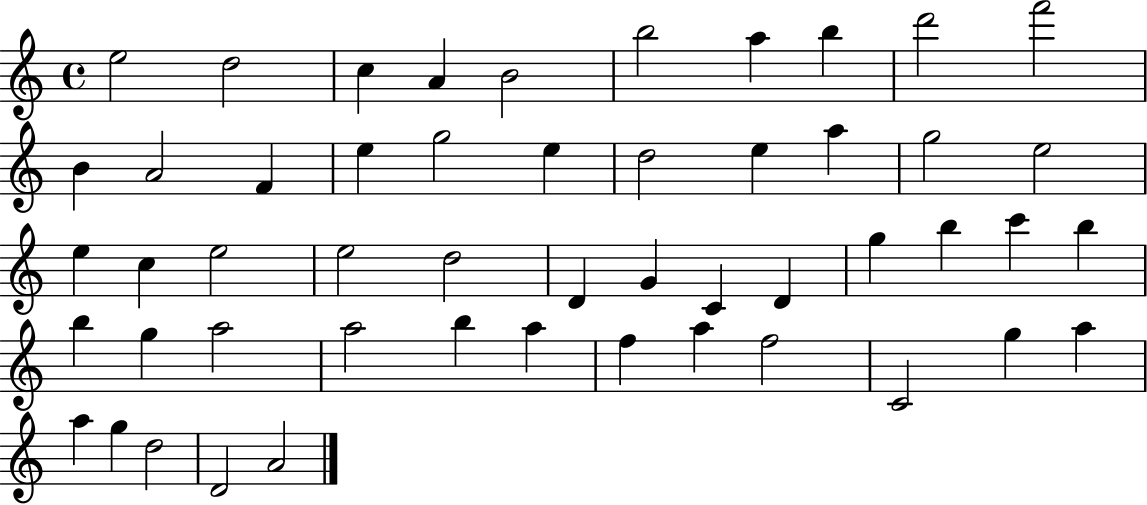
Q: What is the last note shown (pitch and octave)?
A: A4